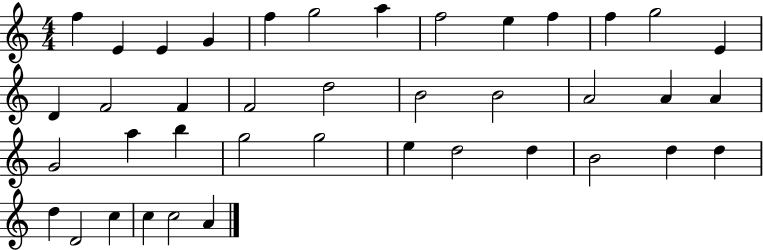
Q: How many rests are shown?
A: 0